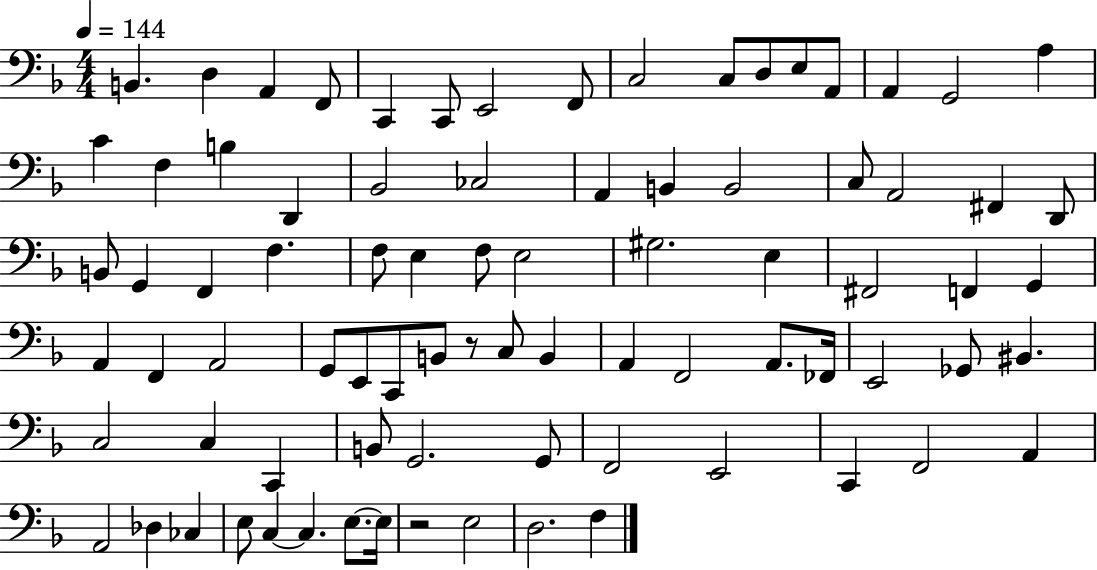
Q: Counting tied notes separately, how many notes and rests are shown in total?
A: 82